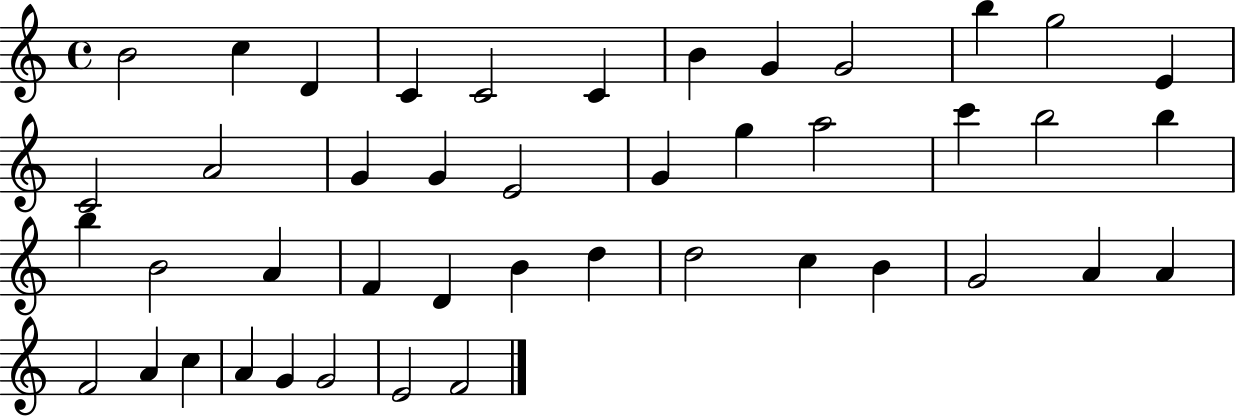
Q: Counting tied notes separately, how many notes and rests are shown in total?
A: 44